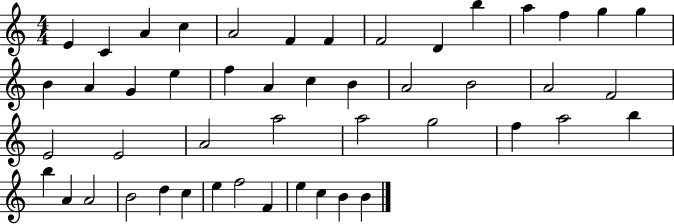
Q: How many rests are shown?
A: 0